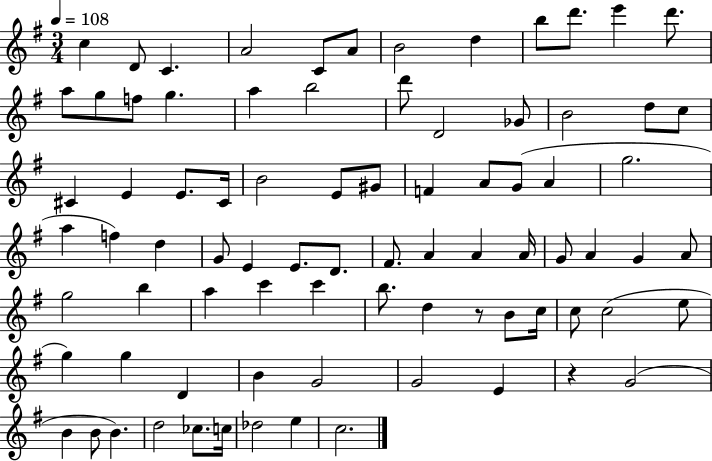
X:1
T:
M:3/4
L:1/8
Q:1/4=108
K:G
c2 D C3 | A4 C A | B4 d2 | b d'3/2 e'2 d'3/2 |
a g =f g3 | a2 b4 | d' D4 _G | B4 d c |
^C2 E2 E3/2 ^C/2 | B4 E ^G | =F2 A (G A2 | g6 |
a2 =f2) d2 | G E2 E3/2 D3/2 | F3/2 A2 A2 A/2 | G A2 G2 A |
g4 b2 | a2 c'2 c'2 | b3/2 d2 z B c/2 | c (c4 e |
g2) g2 D2 | B2 G4 | G4 E2 | z2 (G4 |
B2 B B3) | d4 _c3/2 =c/2 | _d4 e2 | c6 |]